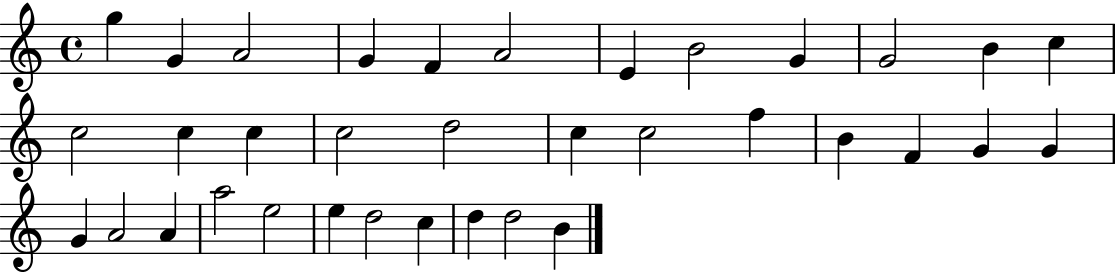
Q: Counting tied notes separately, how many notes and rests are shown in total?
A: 35